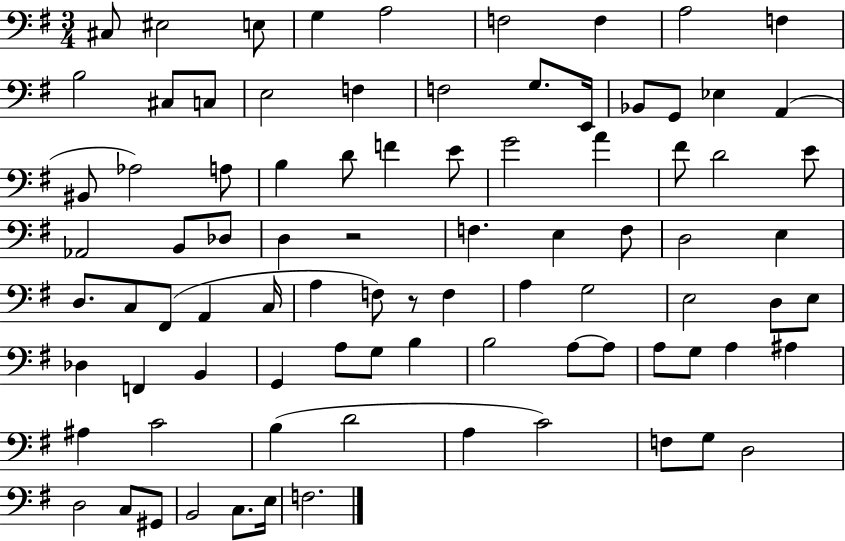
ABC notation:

X:1
T:
M:3/4
L:1/8
K:G clef=bass
^C, ^E,4 =E, | G,2 A,4 | =F,4 =F,2 | A,4 =F,2 |
B,4 ^C, =C, | E,4 =F,2 | =F,4 G,3/2 E,,/2 | _B,, G,, _E,2 (A,,2 |
^B,, _A,4) =A, | B,2 D =F2 E | G4 A2 | F D4 E |
_A,,4 B,, _D, | D,2 z4 | =F,3 E,2 =F, | D,4 E,2 |
D,3/2 C, (F,, A,,2 C,/2 | A,2 =F,) z =F,2 | A,2 G,4 | E,4 D, E, |
_D,2 =F,,2 B,,2 | G,,2 A, G, B,2 | B,4 A,- A, | A, G, A,2 ^A,2 |
^A,2 C4 | (B,2 D4 | A,2 C4) | =F, G, D,4 |
D,4 C, ^G,, | B,,4 C,3/2 E,/2 | =F,6 |]